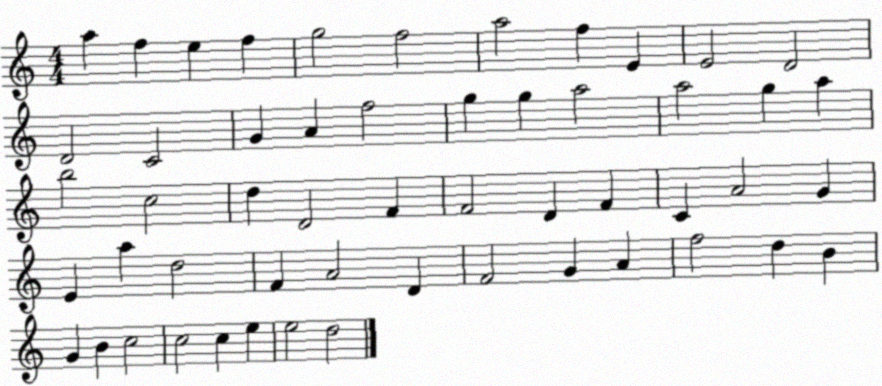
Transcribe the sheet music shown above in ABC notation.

X:1
T:
M:4/4
L:1/8
K:C
a2 f2 e2 f2 | g4 f4 | a4 f2 E2 | E4 D4 |
D4 C4 | G2 A2 f4 | g2 g2 a4 | a4 g2 a2 |
b4 c4 | d2 D4 F2 | F4 D2 F2 | C2 A4 G2 |
E2 a2 d4 | F2 A4 D2 | F4 G2 A2 | f4 d2 B2 |
G2 B2 c4 | c4 c2 e2 | e4 d4 |]